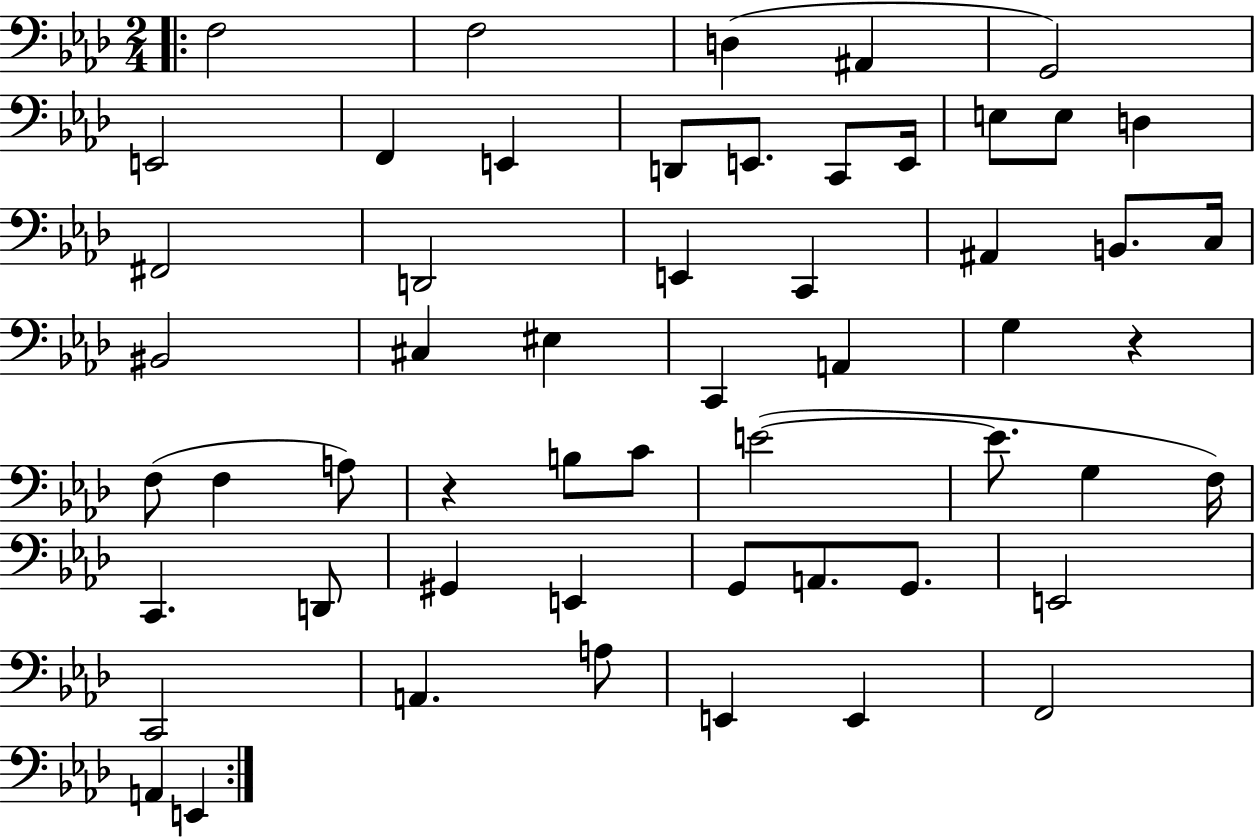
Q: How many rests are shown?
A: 2